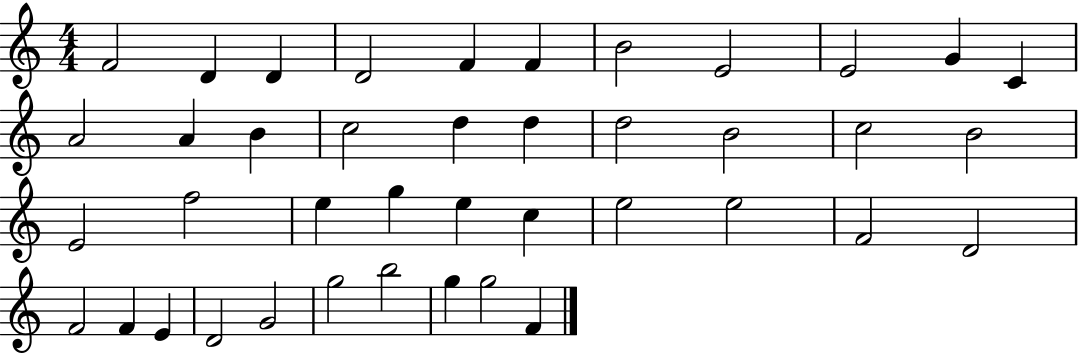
X:1
T:
M:4/4
L:1/8
K:C
F4 D2 D2 | D4 F2 F2 | B4 E4 | E4 G2 C2 |
A4 A2 B2 | c4 d2 d2 | d4 B4 | c4 B4 |
E4 f4 | e2 g2 e2 c2 | e4 e4 | F4 D4 |
F4 F2 E2 | D4 G4 | g4 b4 | g2 g4 F2 |]